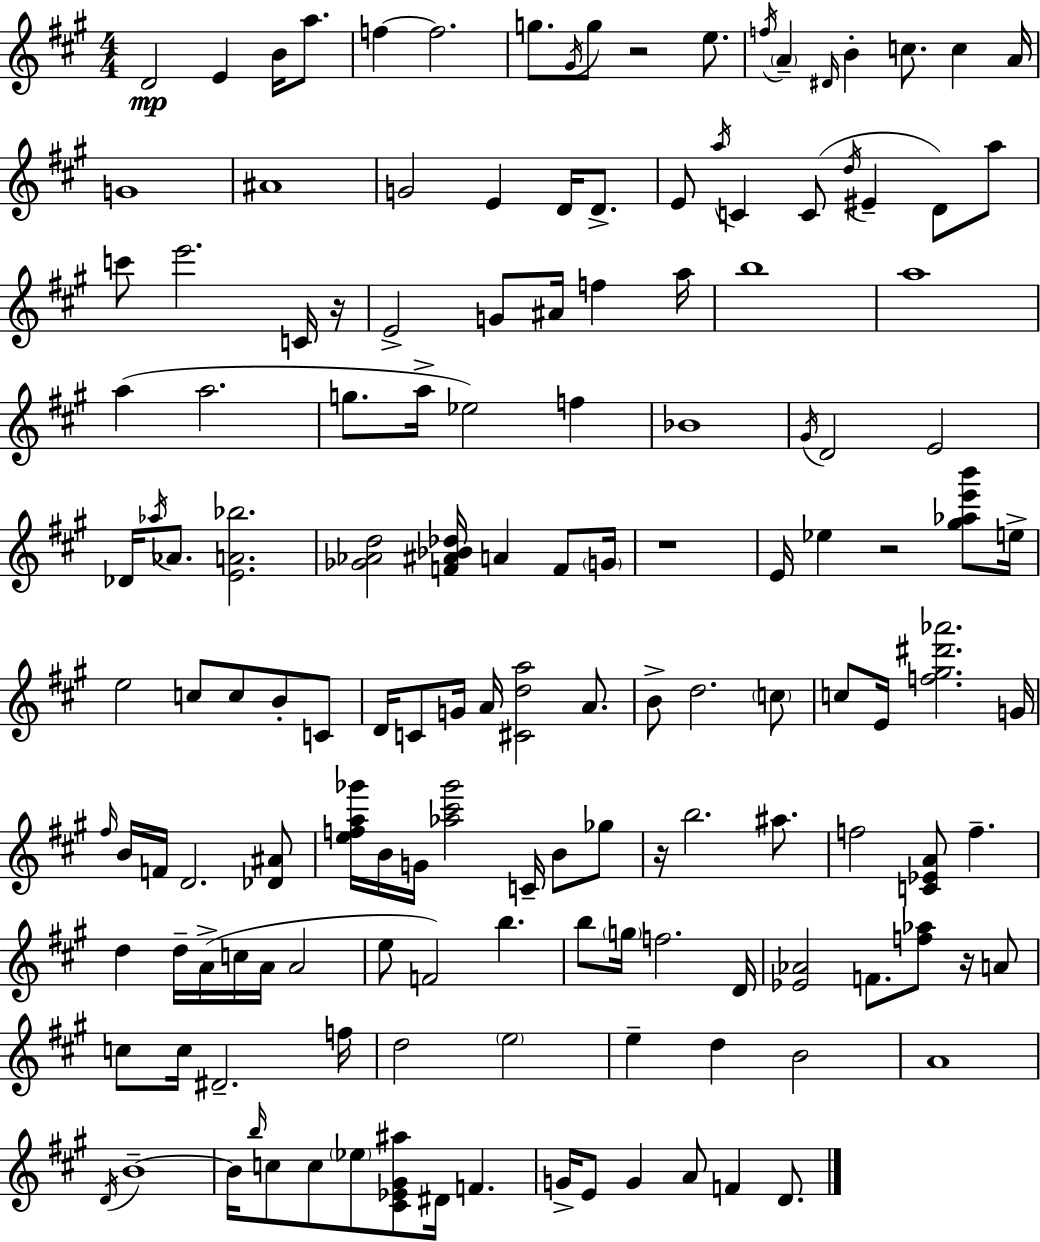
X:1
T:
M:4/4
L:1/8
K:A
!mp!D4 E2 B/2 a3/2 | =f2- =f6 | =g3/2 {/^G/2} =g z4 e3/2 | {/=f/2} !tenuto!A2 {^D/2} .B2 =c3/2 =c2 A/2 |
=G8 | ^A8 | =G4 E2 D/2 !accent!D3/2 | E {/a/2} =C2 (=C {/d/2} !tenuto!^E2 D) a |
=c' e'6 =C/2 z/2 | !accent!E4 =G ^A/2 =f2 =a/2 | b8 | a8 |
(a2 a6 | =g3/2 !accent!a/2 _e4) =f2 | _B8 | {/G/2} D4 E4 |
_D/2 {/_a/2} _A3/2 [E=A_b]6 | [_G_Ad]4 [=F^A_B_d]/2 =A2 =F =G/2 | z8 | E/2 _e2 z4 [g_a=e'b'] !accent!=e/2 |
e4 =c =c .B =C | D/2 =C =G/2 A/2 [^Cda]4 A3/2 | !accent!B d6 =c | =c E/2 [=fg^d'_a']6 =G/2 |
{f/2} B/2 =F/2 D6 [_D^A] | [e=fa_g']/2 B/2 =G/2 [_ac'_g']4 !tenuto!=C/2 B _g | z/2 b6 ^a3/2 | =f4 [=C_EA] !tenuto!=f3 |
d2 !tenuto!d/2 (!accent!A/2 =c/2 A/2 A4 | e =F4) b3 | b =g/2 =f6 D/2 | [_E_A]4 =F3/2 [=f_a] z/2 =A |
=c =c/2 !tenuto!^D6 =f/2 | d4 e4 | !tenuto!e2 d2 B4 | A8 |
{/D/2} !tenuto!B8- | B/2 {b/2} =c =c _e [^C_EG^a] ^D/2 =F3 | !accent!=G/2 E =G2 A =F2 D3/2 |]